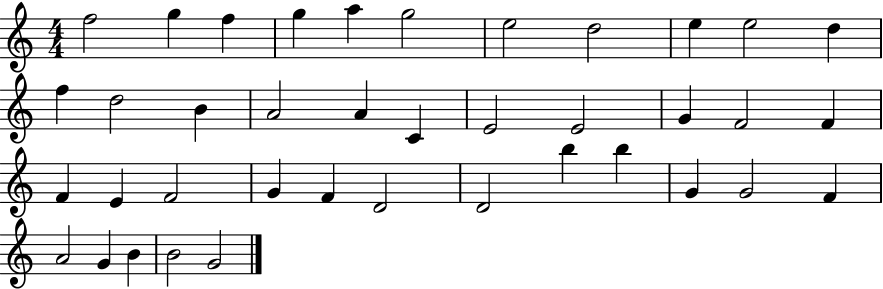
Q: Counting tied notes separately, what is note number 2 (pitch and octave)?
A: G5